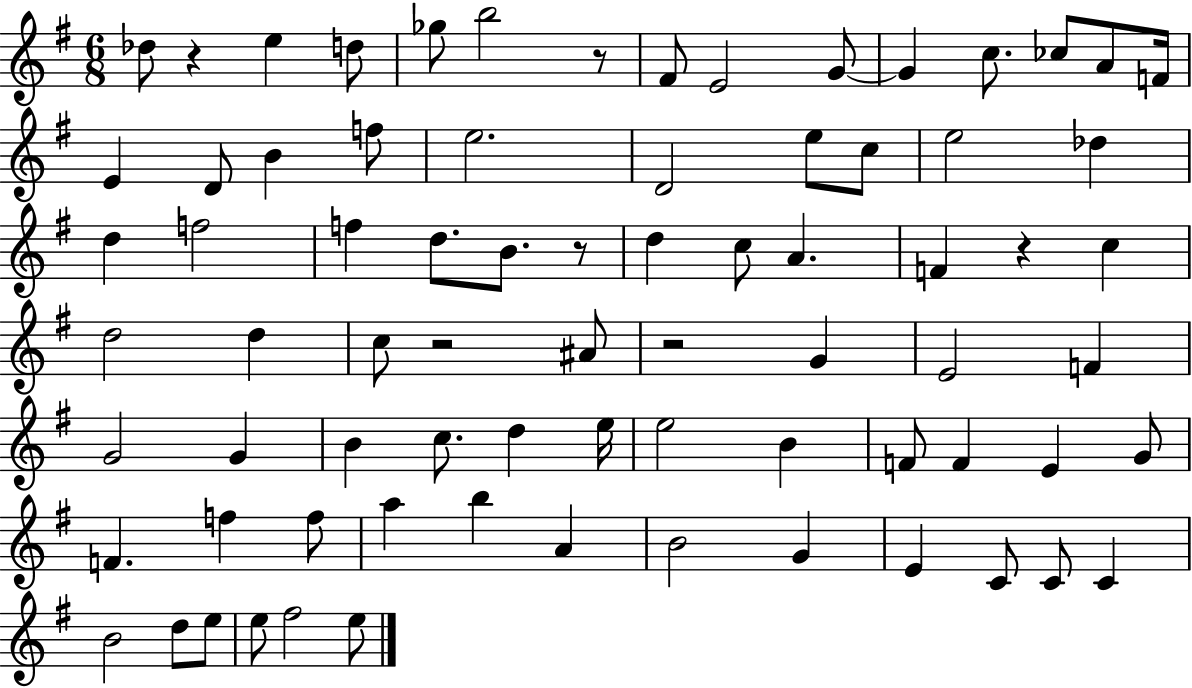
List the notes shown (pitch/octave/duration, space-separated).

Db5/e R/q E5/q D5/e Gb5/e B5/h R/e F#4/e E4/h G4/e G4/q C5/e. Cb5/e A4/e F4/s E4/q D4/e B4/q F5/e E5/h. D4/h E5/e C5/e E5/h Db5/q D5/q F5/h F5/q D5/e. B4/e. R/e D5/q C5/e A4/q. F4/q R/q C5/q D5/h D5/q C5/e R/h A#4/e R/h G4/q E4/h F4/q G4/h G4/q B4/q C5/e. D5/q E5/s E5/h B4/q F4/e F4/q E4/q G4/e F4/q. F5/q F5/e A5/q B5/q A4/q B4/h G4/q E4/q C4/e C4/e C4/q B4/h D5/e E5/e E5/e F#5/h E5/e